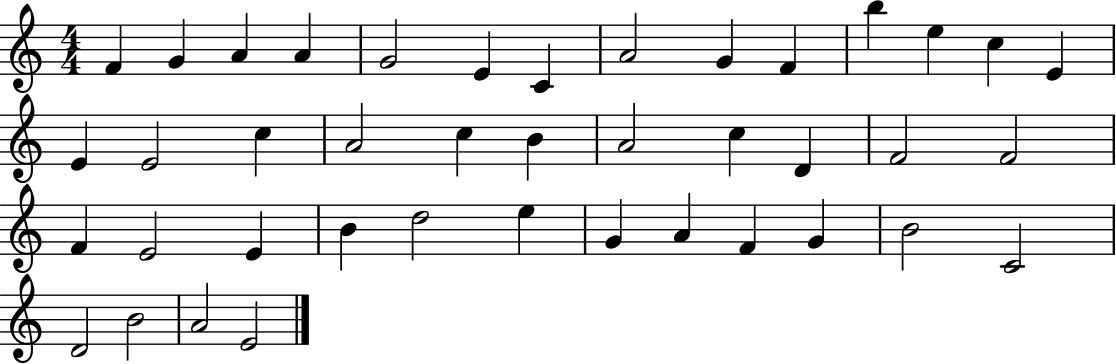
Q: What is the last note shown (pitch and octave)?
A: E4